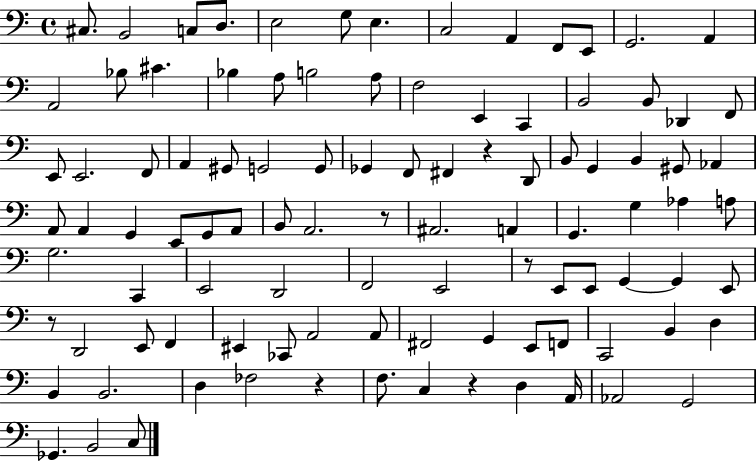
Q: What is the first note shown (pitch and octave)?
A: C#3